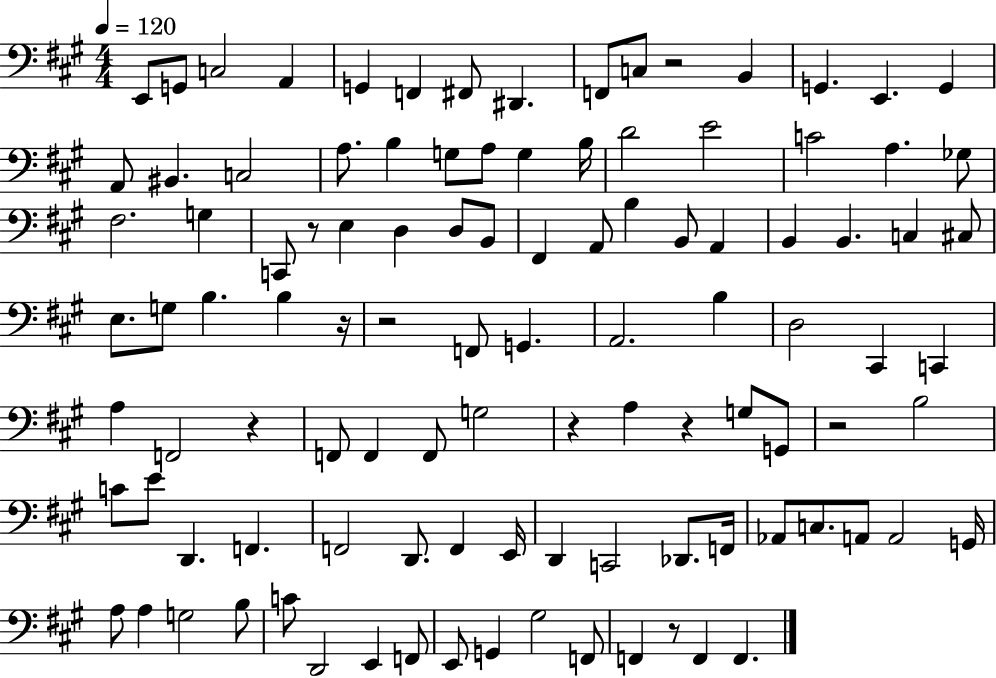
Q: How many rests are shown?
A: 9